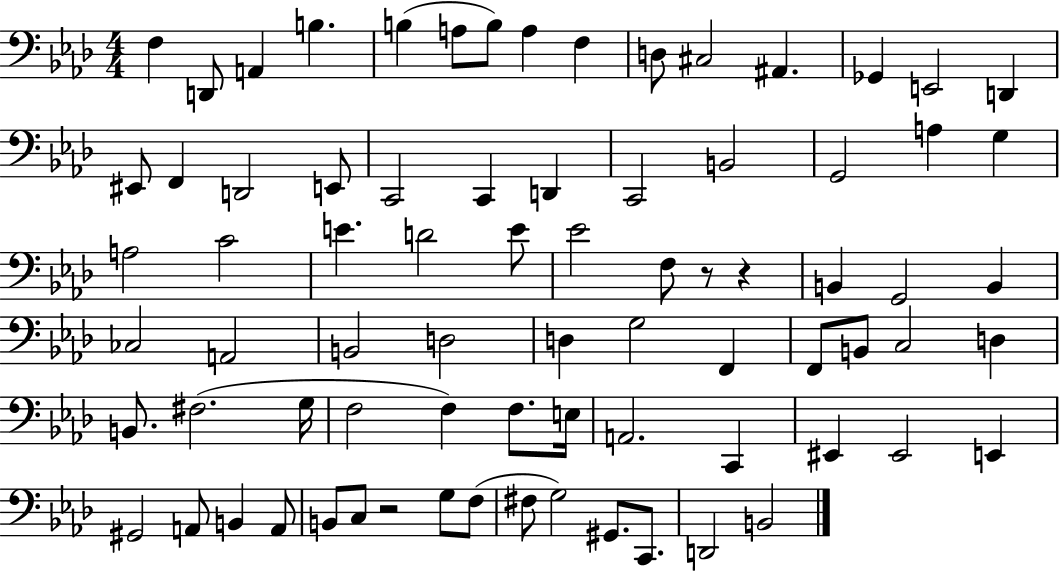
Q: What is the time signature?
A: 4/4